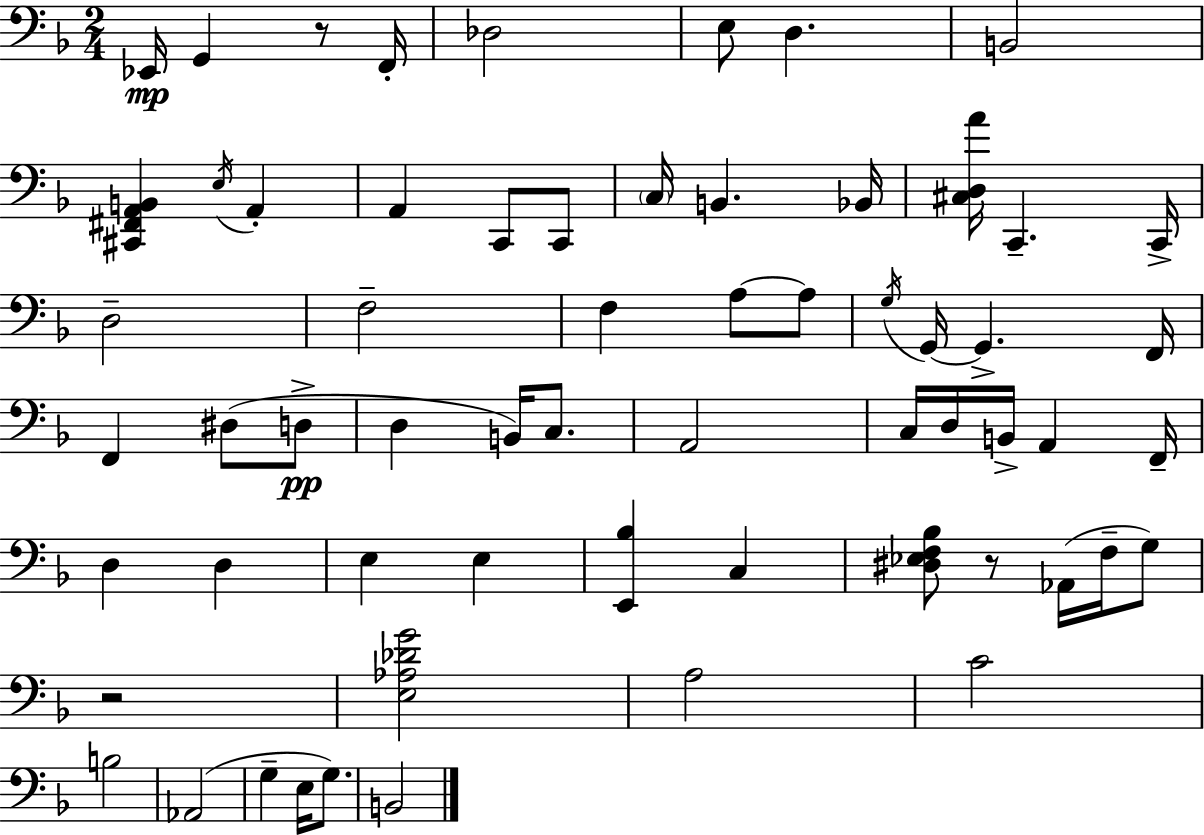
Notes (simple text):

Eb2/s G2/q R/e F2/s Db3/h E3/e D3/q. B2/h [C#2,F#2,A2,B2]/q {E3/s} A2/q A2/q C2/e C2/e C3/s B2/q. Bb2/s [C#3,D3,A4]/s C2/q. C2/s D3/h F3/h F3/q A3/e A3/e {G3/s} G2/s G2/q. F2/s F2/q D#3/e D3/e D3/q B2/s C3/e. A2/h C3/s D3/s B2/s A2/q F2/s D3/q D3/q E3/q E3/q [E2,Bb3]/q C3/q [D#3,Eb3,F3,Bb3]/e R/e Ab2/s F3/s G3/e R/h [E3,Ab3,Db4,G4]/h A3/h C4/h B3/h Ab2/h G3/q E3/s G3/e. B2/h